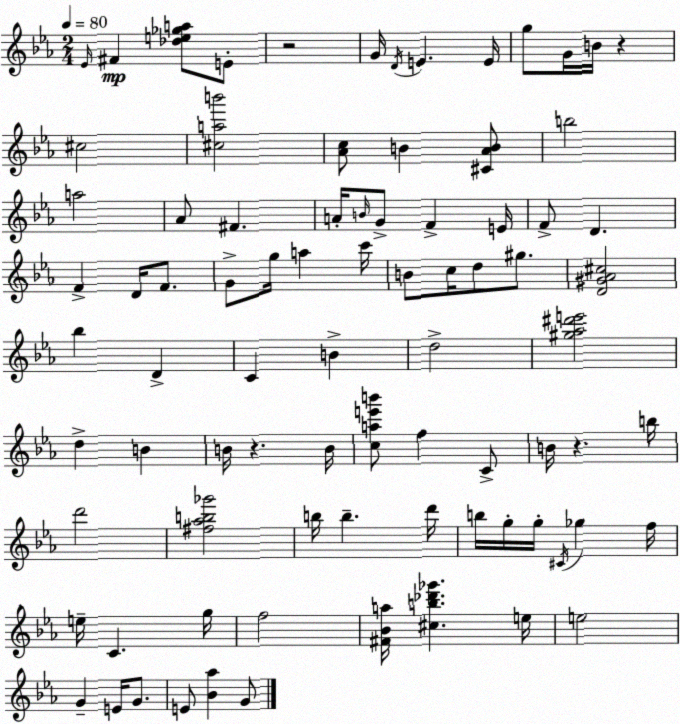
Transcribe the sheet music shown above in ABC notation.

X:1
T:
M:2/4
L:1/8
Q:1/4=80
K:Eb
{E/2} !mp!^F2 [_d=e_g=a] .=E | z4 | G/2 {/D/2} =E3 =E/2 | g G/2 =B/2 z2 |
^c4 | [^c=a=b']4 | [Ac] =B2 [^CA=B] | =b4 |
=a4 | A ^F3 | .=A/2 {=B/2} !accent!G !accent!F2 =E/2 | !accent!F D3 |
!accent!F2 D/2 F3/2 | !accent!G g/2 =a2 c'/2 | =B c/2 d ^g3/2 | [D^GA^c]4 |
b2 !accent!D2 | C2 !accent!=B2 | !accent!d4 | [^ga^d'=e']4 |
!accent!d2 =B2 | =B/2 z3 =B/2 | [c=a=e'=b'] f2 !accent!C | =B/2 z3 =b/2 |
d'4 | [^fa=b_g']4 | =b/2 !tenuto!=b3 d'/2 | =b/2 .g/2 .g/2 {/^C/2} _g2 f/2 |
!tenuto!=e/2 C3 g/2 | f4 | [^FB=a]/2 [^c=b_d'_g']3 =e/2 | =e4 |
!tenuto!G2 =E/2 G3/2 | =E [Ba]2 G |]